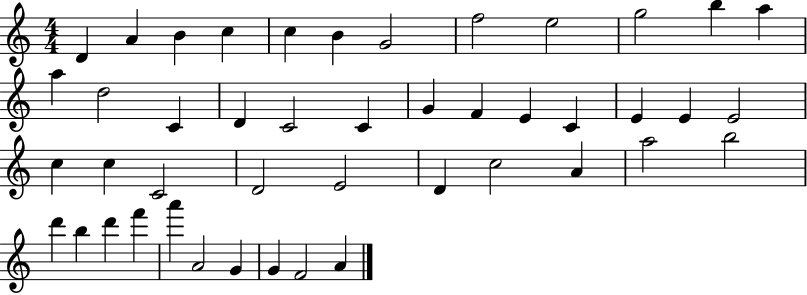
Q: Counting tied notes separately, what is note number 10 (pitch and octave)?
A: G5